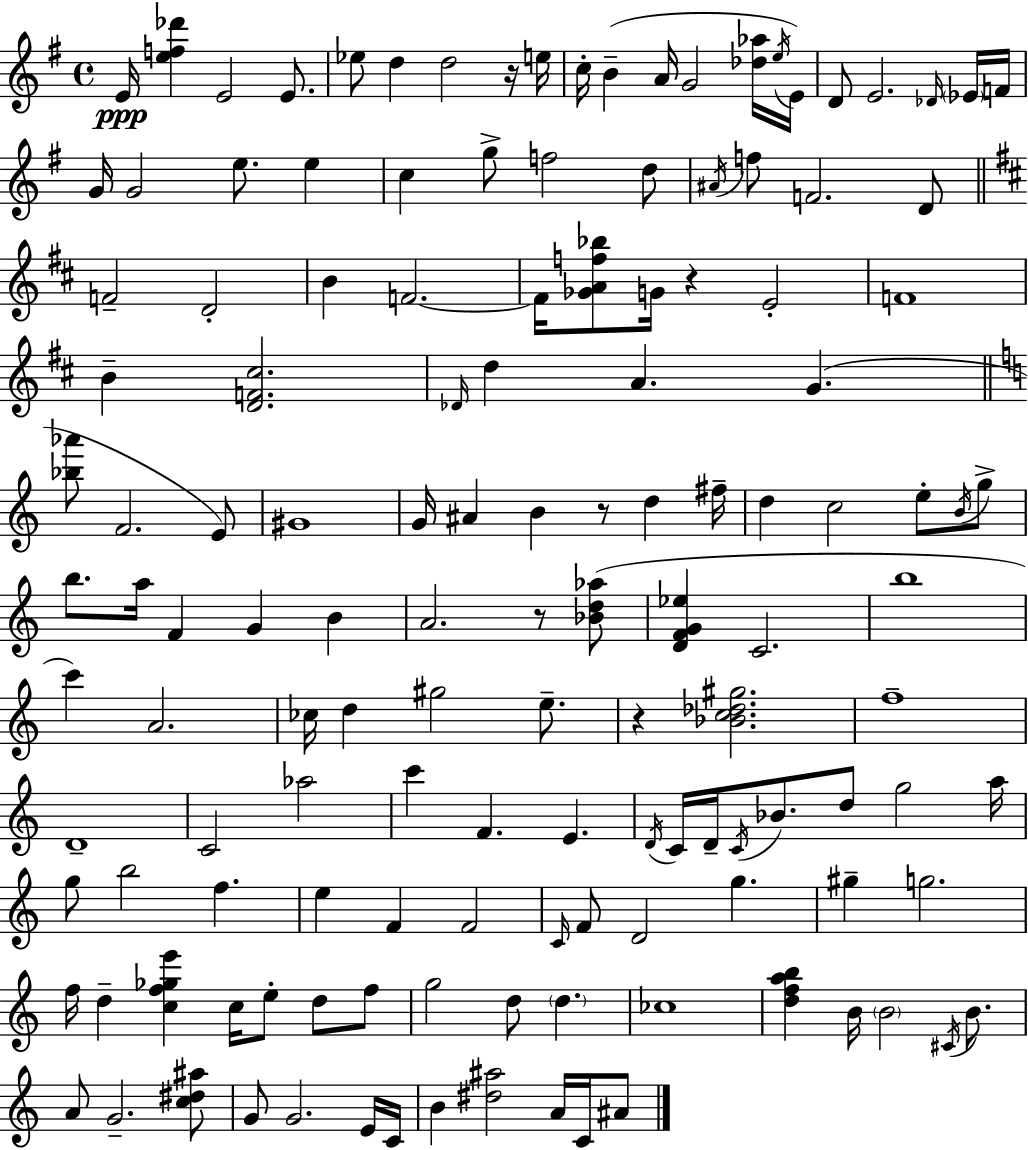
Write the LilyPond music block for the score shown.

{
  \clef treble
  \time 4/4
  \defaultTimeSignature
  \key g \major
  e'16\ppp <e'' f'' des'''>4 e'2 e'8. | ees''8 d''4 d''2 r16 e''16 | c''16-. b'4--( a'16 g'2 <des'' aes''>16 \acciaccatura { e''16 }) e'16 | d'8 e'2. \grace { des'16 } \parenthesize ees'16 f'16 | \break g'16 g'2 e''8. e''4 | c''4 g''8-> f''2 d''8 | \acciaccatura { ais'16 } f''8 f'2. d'8 | \bar "||" \break \key d \major f'2-- d'2-. | b'4 f'2.~ | f'16 <ges' a' f'' bes''>8 g'16 r4 e'2-. | f'1 | \break b'4-- <d' f' cis''>2. | \grace { des'16 } d''4 a'4. g'4.( | \bar "||" \break \key c \major <bes'' aes'''>8 f'2. e'8) | gis'1 | g'16 ais'4 b'4 r8 d''4 fis''16-- | d''4 c''2 e''8-. \acciaccatura { b'16 } g''8-> | \break b''8. a''16 f'4 g'4 b'4 | a'2. r8 <bes' d'' aes''>8( | <d' f' g' ees''>4 c'2. | b''1 | \break c'''4) a'2. | ces''16 d''4 gis''2 e''8.-- | r4 <bes' c'' des'' gis''>2. | f''1-- | \break d'1-- | c'2 aes''2 | c'''4 f'4. e'4. | \acciaccatura { d'16 } c'16 d'16-- \acciaccatura { c'16 } bes'8. d''8 g''2 a''16 | \break g''8 b''2 f''4. | e''4 f'4 f'2 | \grace { c'16 } f'8 d'2 g''4. | gis''4-- g''2. | \break f''16 d''4-- <c'' f'' ges'' e'''>4 c''16 e''8-. d''8 f''8 | g''2 d''8 \parenthesize d''4. | ces''1 | <d'' f'' a'' b''>4 b'16 \parenthesize b'2 \acciaccatura { cis'16 } b'8. | \break a'8 g'2.-- <c'' dis'' ais''>8 | g'8 g'2. e'16 c'16 | b'4 <dis'' ais''>2 a'16 c'16 ais'8 | \bar "|."
}